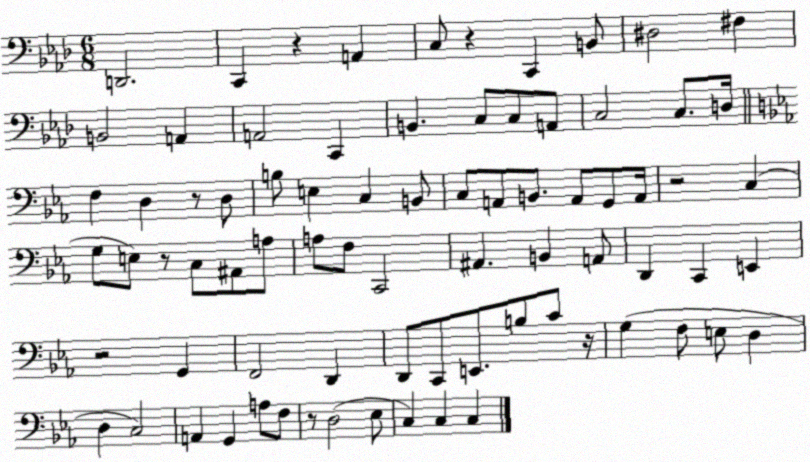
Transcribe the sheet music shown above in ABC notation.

X:1
T:
M:6/8
L:1/8
K:Ab clef=bass
=D,,6 | C,,2 z2 =A,,2 | C, z2 C,,2 =B,, | ^D,4 ^F,2 |
=B,,4 =A,,2 | =A,,4 C,,2 | =B,,3 C, C, =A,, | C,4 C,3/2 =D,/2 ||
K:Cm clef=bass
F,2 D,2 z D, | =B, =E,2 C,2 =B,, | C, =A,, =B,,3/2 =A,, G,, =A,,/2 | z4 (C,2 |
G, =E,) z C, ^A,, =A, | =A, F, C,,4 | ^A,,3 =B,,2 =A,, | D,,2 C,,2 =E,,2 |
z4 G,,2 | F,,4 D,,2 | D,, C,, =E,,3/2 =B, C z/2 | (G,2 F, =E, D,2 |
D,2 C,4) | =A,,2 G,,2 =A, F, | z (D,4 E, | C,2) C,2 C,2 |]